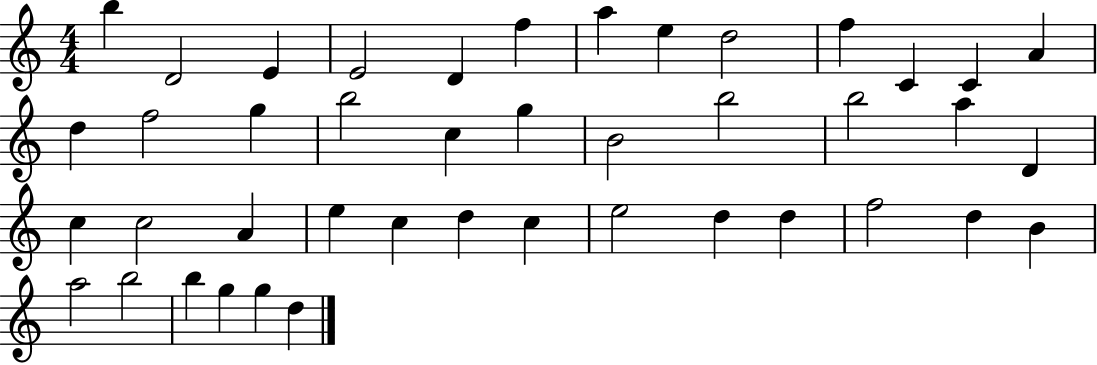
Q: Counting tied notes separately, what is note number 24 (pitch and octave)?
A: D4